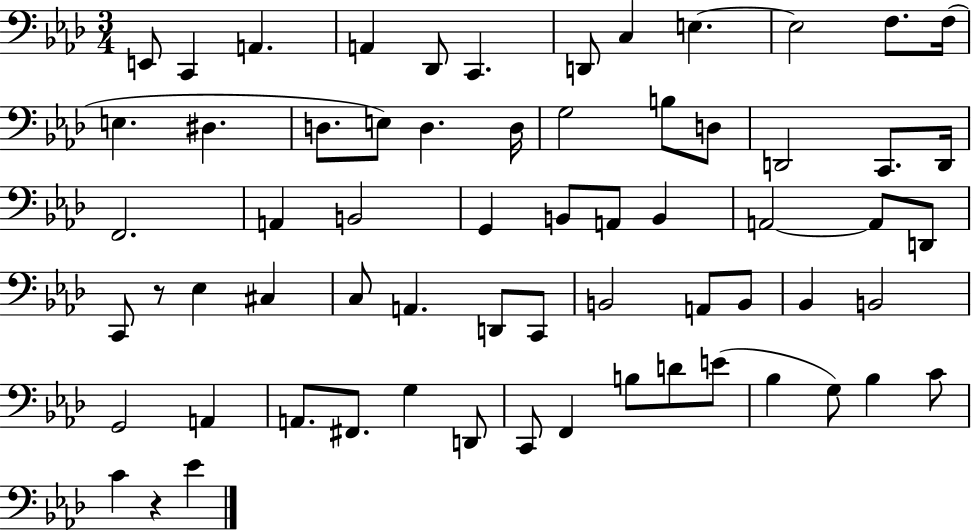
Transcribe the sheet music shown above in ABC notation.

X:1
T:
M:3/4
L:1/8
K:Ab clef=bass
=E,, C,,2 =A,,3 | =A,,2 D,, C,,3 | =D,, C,2 =E,3- | =E,4 F,3/2 (F,/2 |
=E,3 ^D,3 | =D,3/2 =E,) =D,3 =D,/2 | G,4 =B, =D, | =D,,4 C,,3/2 =D,,/2 |
F,,6 | =A,,2 =B,,4 | G,,2 =B,, =A,, =B,,2 | =A,,4- =A,, =D,, |
C,, z E,2 ^C,2 | C, =A,,3 =D,, C,, | =B,,4 =A,, =B,, | B,,2 =B,,4 |
G,,4 =A,,2 | =A,,3/2 ^F,,3/2 G,2 =D,, | C,, F,,2 =B, =D (=E | B,2 G,) B,2 C |
C2 z2 E2 |]